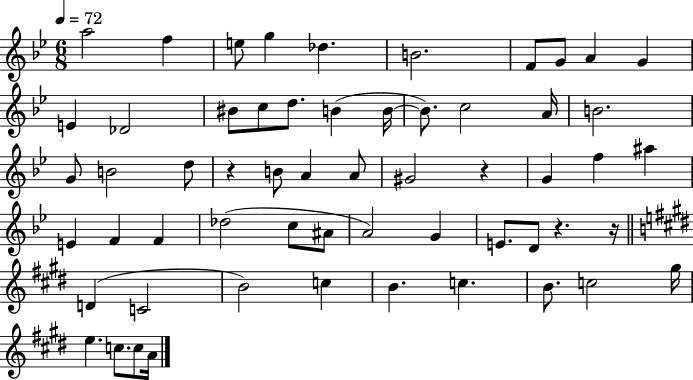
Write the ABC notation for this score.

X:1
T:
M:6/8
L:1/8
Q:1/4=72
K:Bb
a4 f2 | =e g2 _d3 | =B6 | F G A2 G2 |
=E2 _D4 | ^B c d3/2 (=B2 =B/2- | =B3/2) c4 A/2 | =B6 |
G =B4 d | z2 =B A2 A | ^G4 z2 | G2 f2 ^a2 |
=E2 F2 F2 | (_d4 c ^A | A4) G2 | =E3/2 D z3 z/2 ||
K:E
(=D2 =C4 | B4) =c2 | B3 =c3 | B3/2 =c4 g/2 |
e3 =c3/2 =c A/2 |]